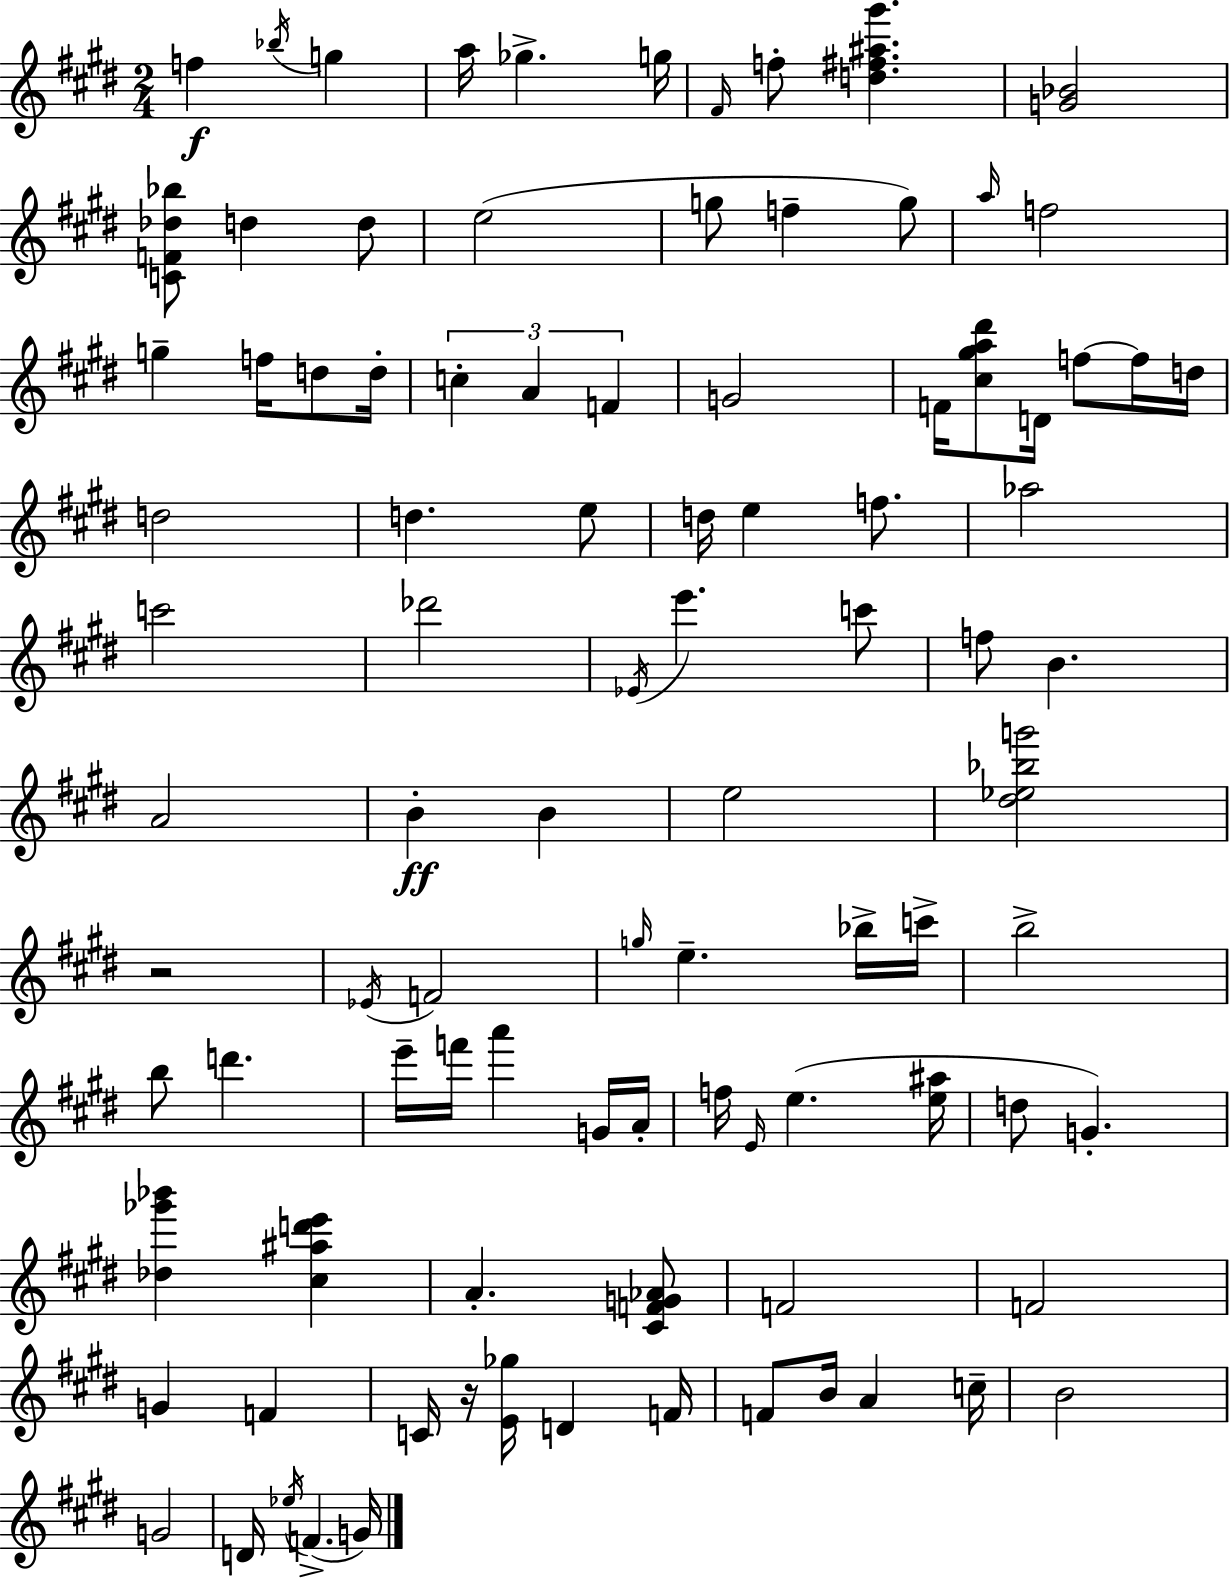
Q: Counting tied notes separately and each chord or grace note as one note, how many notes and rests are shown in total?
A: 96